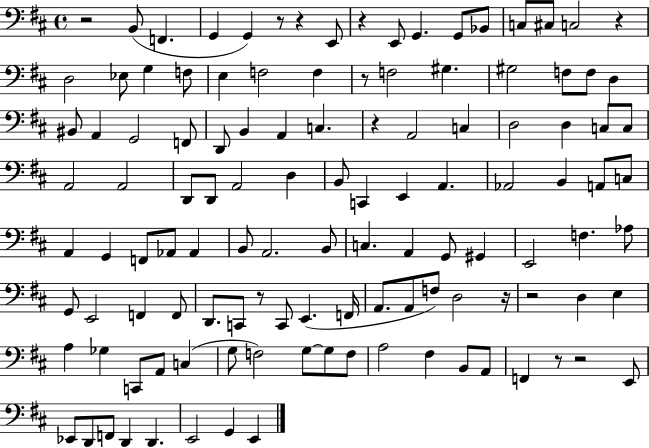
X:1
T:
M:C
L:1/8
K:D clef=bass
z4 (B,, =F,,3 | G,,2 G,,2) z z2 E,, | z2 E,, G,,3 G,, _B,, | =C, ^C, =C,4 z2 |
D,4 _E, G,2 =F, | E,2 =F,4 =F,2 | z =F,4 ^G,3 | ^G,4 =F, =F, D,2 |
^B,, A,,2 G,,4 =F,, | D,, B,,2 A,,2 =C,3 | z2 A,,4 =C,2 | D,4 D,2 =C, =C, |
A,,4 A,,4 | D,, D,, A,,4 D,2 | B,, =C,,2 E,,2 A,,3 | _A,,4 B,,2 =A,, =C, |
A,,2 G,,2 =F,, _A,, _A,,2 | B,, A,,6 B,, | =C,3 A,,2 G,, ^G,,2 | E,,4 =F,3 _A, |
G,, E,,4 =F,,2 =F,, | D,,3/2 =C,, z =C,, (E,,3 =F,,/2 | A,,3/2 A,, =F,) D,4 z/2 | z4 D,2 E,2 |
A,2 _G,2 =C,, A,, (=C,2 | G, =F,4) G,- G, =F, | A,4 F,2 B,, A,, | =F,,2 z z4 E,, |
_E,, D,, =F,, D,,2 D,,3 | E,,4 G,,2 E,,2 |]